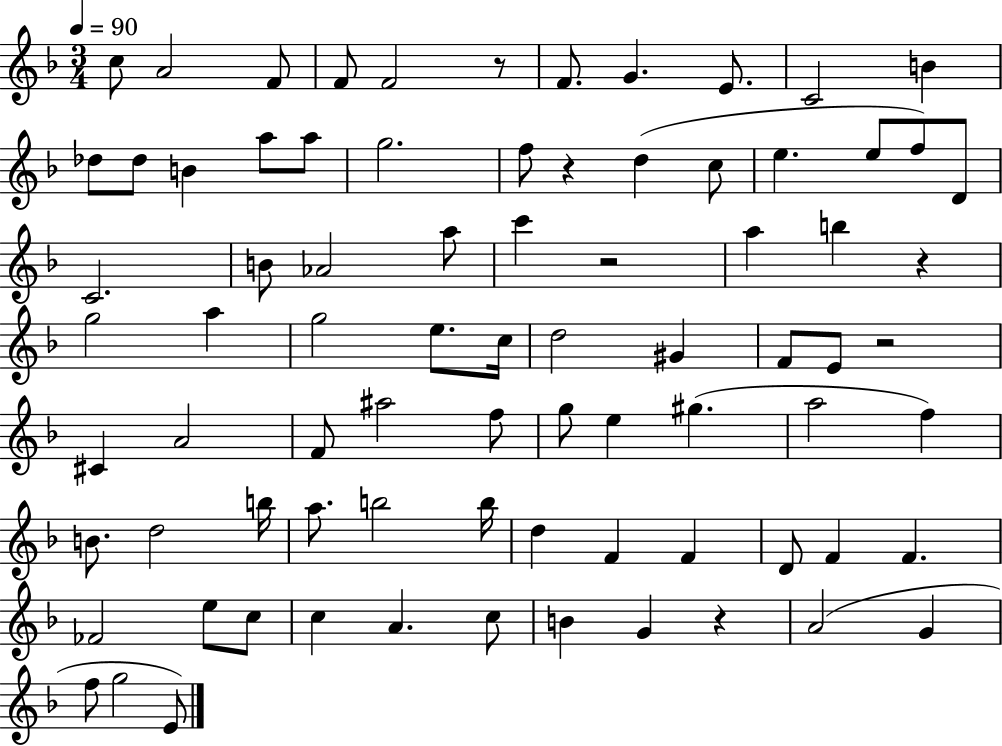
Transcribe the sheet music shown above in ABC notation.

X:1
T:
M:3/4
L:1/8
Q:1/4=90
K:F
c A4 F | F F4 z | F3/2 G3 E3/2 | C4 =B2 |
_d _d =B2 a a | g6 | f z2 (d2 c | e3 e f) D |
C6 | =B _A4 =a | c'2 z4 | a2 =b2 z2 |
g4 a2 | g4 e3/2 c/2 | d4 ^G2 | F E z4 |
^C2 A4 | F ^a4 f | g e2 (^g3 | a4 f2) |
=B3/2 d4 =b/2 | a3/2 =b4 =b/2 | d2 F2 F2 | D F2 F3 |
_F4 e c | c2 A3 c | =B2 G2 z2 | (A4 G2 |
f g4 E) |]